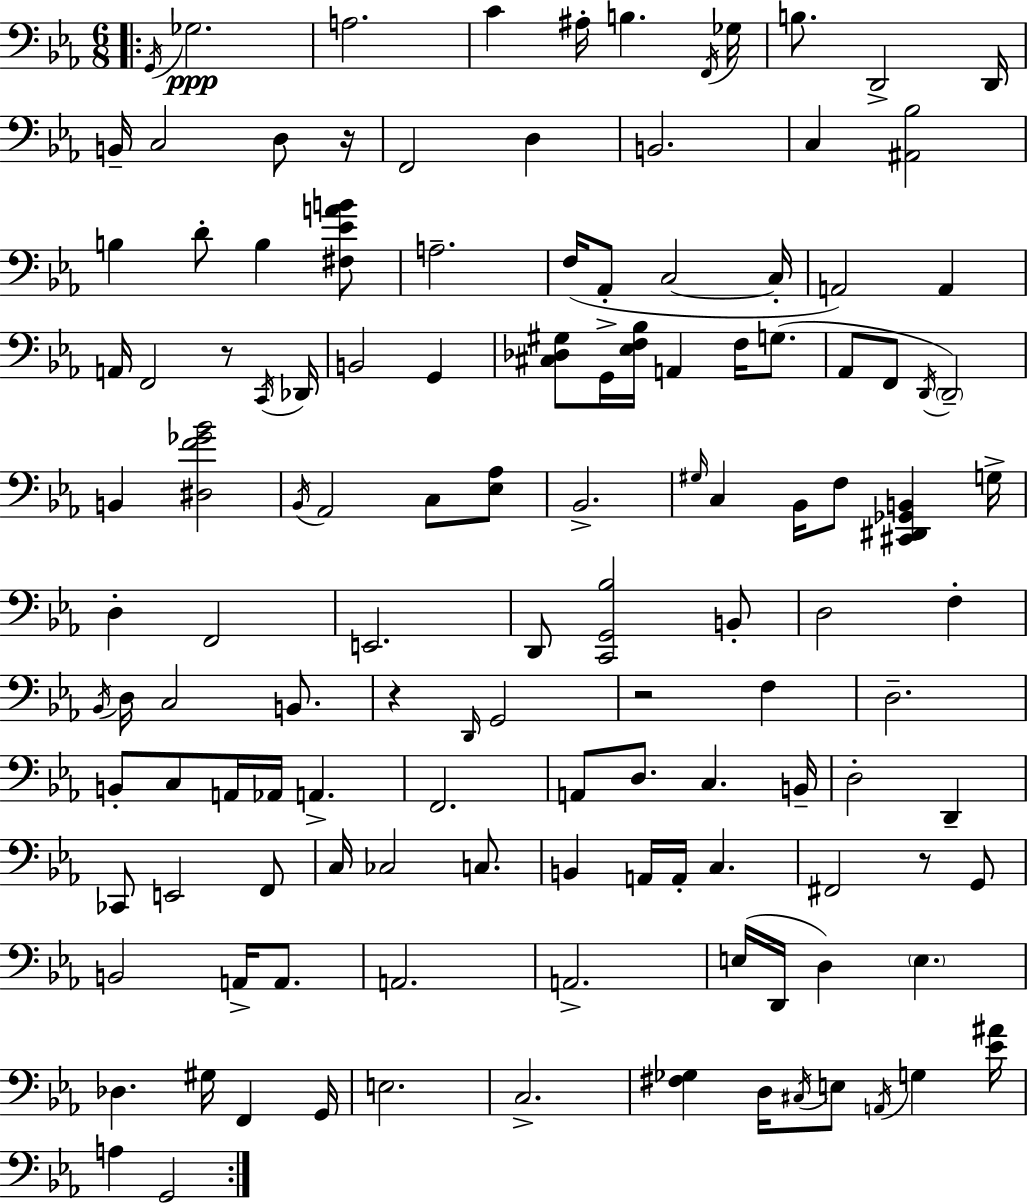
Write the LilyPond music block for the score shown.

{
  \clef bass
  \numericTimeSignature
  \time 6/8
  \key ees \major
  \repeat volta 2 { \bar ".|:" \acciaccatura { g,16 }\ppp ges2. | a2. | c'4 ais16-. b4. \acciaccatura { f,16 } ges16 | b8. d,2-> d,16 | \break b,16-- c2 d8 r16 | f,2 d4 | b,2. | c4 <ais, bes>2 | \break b4 d'8-. b4 <fis ees' a' b'>8 | a2.-- | f16( aes,8-. c2~ c16-. | a,2) a,4 | \break a,16 f,2 r8 \acciaccatura { c,16 } des,16 | b,2 g,4 | <cis des gis>8 g,16-> <ees f bes>16 a,4 f16 g8.( | aes,8 f,8 \acciaccatura { d,16 } \parenthesize d,2--) | \break b,4 <dis f' ges' bes'>2 | \acciaccatura { bes,16 } aes,2 c8 <ees aes>8 | bes,2.-> | \grace { gis16 } c4 bes,16 f8 <cis, dis, ges, b,>4 g16-> | \break d4-. f,2 | e,2. | d,8 <c, g, bes>2 b,8-. | d2 f4-. | \break \acciaccatura { bes,16 } d16 c2 b,8. | r4 \grace { d,16 } g,2 | r2 f4 | d2.-- | \break b,8-. c8 a,16 aes,16 a,4.-> | f,2. | a,8 d8. c4. b,16-- | d2-. d,4-- | \break ces,8 e,2 f,8 | c16 ces2 c8. | b,4 a,16 a,16-. c4. | fis,2 r8 g,8 | \break b,2 a,16-> a,8. | a,2. | a,2.-> | e16( d,16 d4) \parenthesize e4. | \break des4. gis16 f,4 g,16 | e2. | c2.-> | <fis ges>4 d16 \acciaccatura { cis16 } e8 \acciaccatura { a,16 } g4 <ees' ais'>16 | \break a4 g,2 | }
}